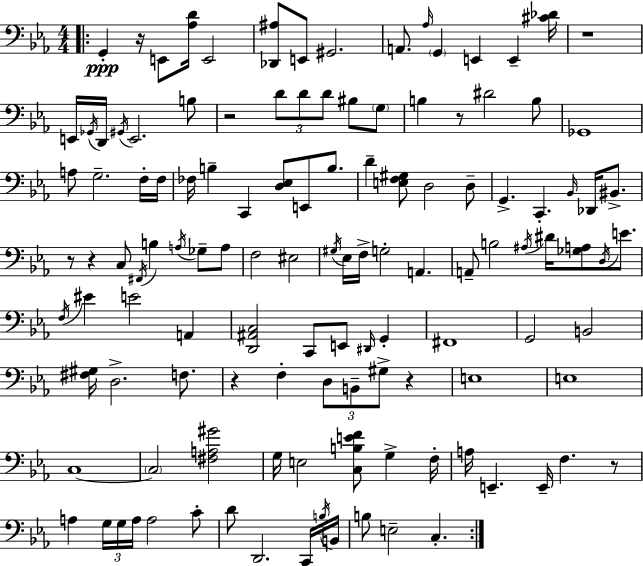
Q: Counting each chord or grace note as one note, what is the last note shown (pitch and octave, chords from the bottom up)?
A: C3